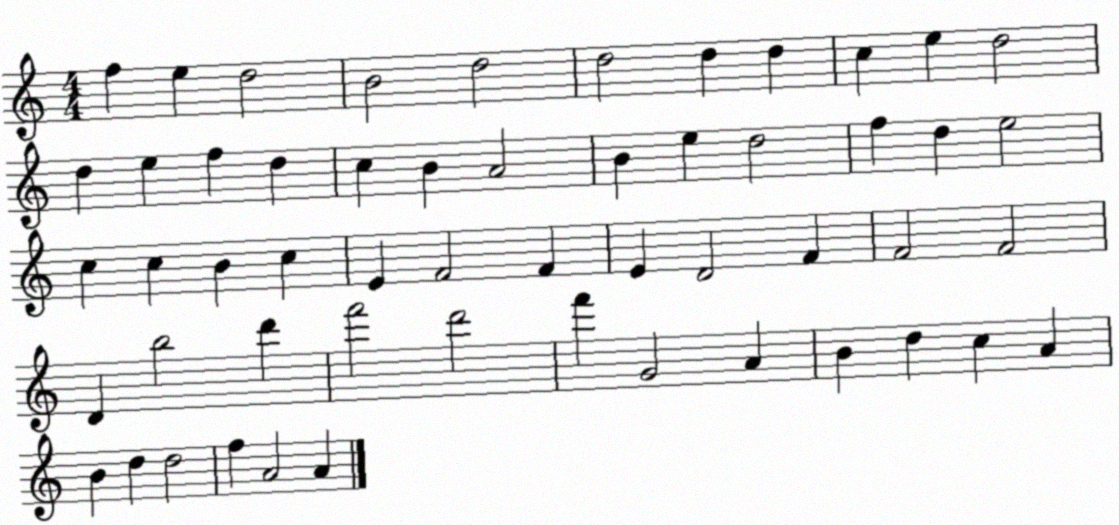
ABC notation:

X:1
T:
M:4/4
L:1/8
K:C
f2 e2 d4 | B4 d4 | d4 d2 d2 | c2 e2 d4 |
d2 e2 f2 d2 | c2 B2 A4 | B2 e2 d4 | f2 d2 e4 |
c2 c2 B2 c2 | E2 F4 F2 | E2 D4 F2 | F4 F4 |
D2 b4 d'2 | f'4 d'4 | f'2 G4 A2 | B2 d2 c2 A2 |
B2 d2 d4 | f2 A4 A2 |]